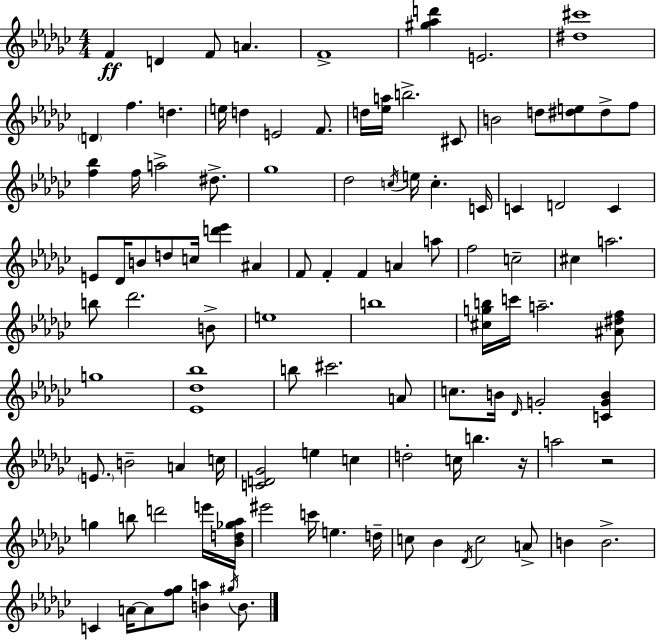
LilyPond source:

{
  \clef treble
  \numericTimeSignature
  \time 4/4
  \key ees \minor
  f'4\ff d'4 f'8 a'4. | f'1-> | <gis'' aes'' d'''>4 e'2. | <dis'' cis'''>1 | \break \parenthesize d'4 f''4. d''4. | e''16 d''4 e'2 f'8. | d''16 <ees'' a''>16 b''2.-> cis'8 | b'2 d''8 <dis'' e''>8 dis''8-> f''8 | \break <f'' bes''>4 f''16 a''2-> dis''8.-> | ges''1 | des''2 \acciaccatura { c''16 } e''16 c''4.-. c'16 | c'4 d'2 c'4 | \break e'8 des'16 b'8 d''8 c''16 <d''' ees'''>4 ais'4 | f'8 f'4-. f'4 a'4 a''8 | f''2 c''2-- | cis''4 a''2. | \break b''8 des'''2. b'8-> | e''1 | b''1 | <cis'' g'' b''>16 c'''16 a''2.-- <ais' dis'' f''>8 | \break g''1 | <ees' des'' bes''>1 | b''8 cis'''2. a'8 | c''8. b'16 \grace { des'16 } g'2-. <c' g' b'>4 | \break \parenthesize e'8. b'2-- a'4 c''16 | <c' d' ges'>2 e''4 c''4 | d''2-. c''16 b''4. r16 | a''2 r2 | \break g''4 b''8 d'''2 e'''16 <bes' d'' ges'' aes''>16 | eis'''2 c'''16 e''4. d''16-- | c''8 bes'4 \acciaccatura { des'16 } c''2 a'8-> | b'4 b'2.-> | \break c'4 a'16~ a'8 <f'' ges''>8 <b' a''>4 \acciaccatura { gis''16 } b'8. | \bar "|."
}